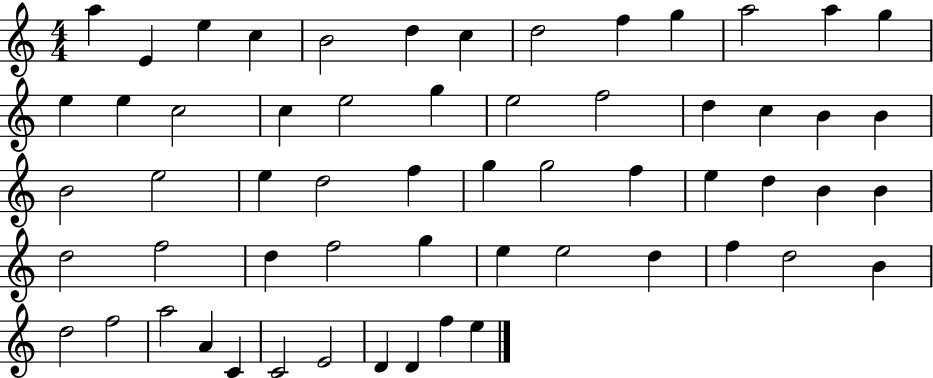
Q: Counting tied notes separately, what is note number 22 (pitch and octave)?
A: D5